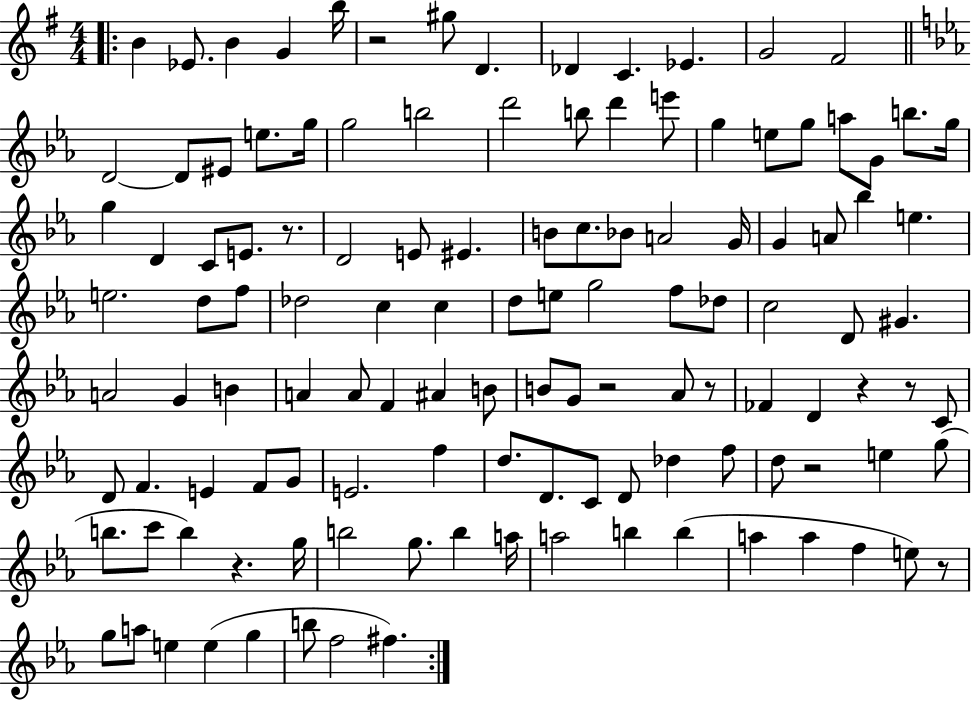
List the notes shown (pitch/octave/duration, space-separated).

B4/q Eb4/e. B4/q G4/q B5/s R/h G#5/e D4/q. Db4/q C4/q. Eb4/q. G4/h F#4/h D4/h D4/e E#4/e E5/e. G5/s G5/h B5/h D6/h B5/e D6/q E6/e G5/q E5/e G5/e A5/e G4/e B5/e. G5/s G5/q D4/q C4/e E4/e. R/e. D4/h E4/e E#4/q. B4/e C5/e. Bb4/e A4/h G4/s G4/q A4/e Bb5/q E5/q. E5/h. D5/e F5/e Db5/h C5/q C5/q D5/e E5/e G5/h F5/e Db5/e C5/h D4/e G#4/q. A4/h G4/q B4/q A4/q A4/e F4/q A#4/q B4/e B4/e G4/e R/h Ab4/e R/e Fb4/q D4/q R/q R/e C4/e D4/e F4/q. E4/q F4/e G4/e E4/h. F5/q D5/e. D4/e. C4/e D4/e Db5/q F5/e D5/e R/h E5/q G5/e B5/e. C6/e B5/q R/q. G5/s B5/h G5/e. B5/q A5/s A5/h B5/q B5/q A5/q A5/q F5/q E5/e R/e G5/e A5/e E5/q E5/q G5/q B5/e F5/h F#5/q.